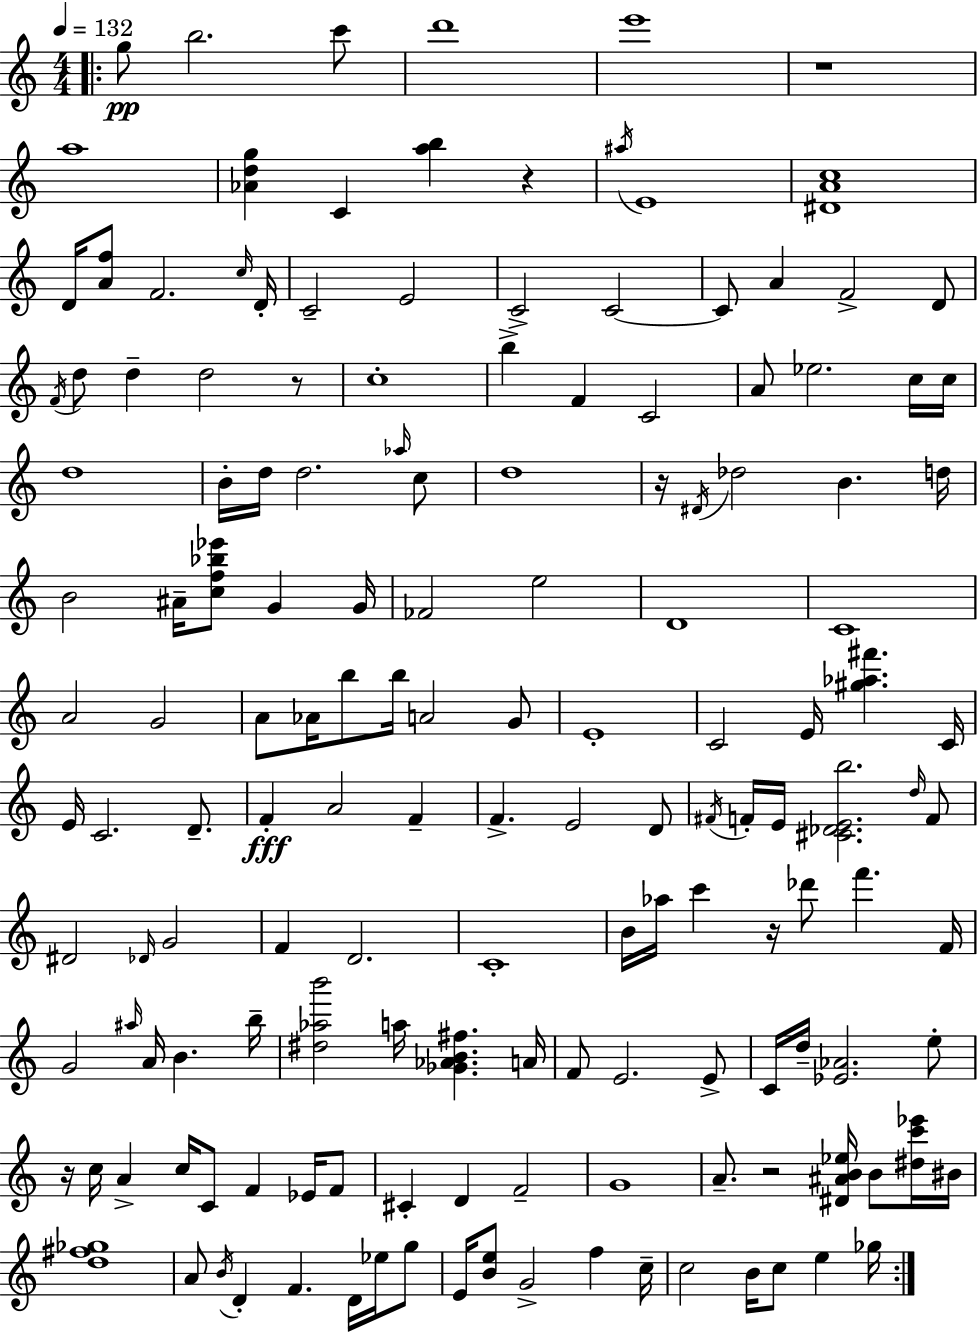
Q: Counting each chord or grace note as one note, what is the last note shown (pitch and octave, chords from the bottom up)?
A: Gb5